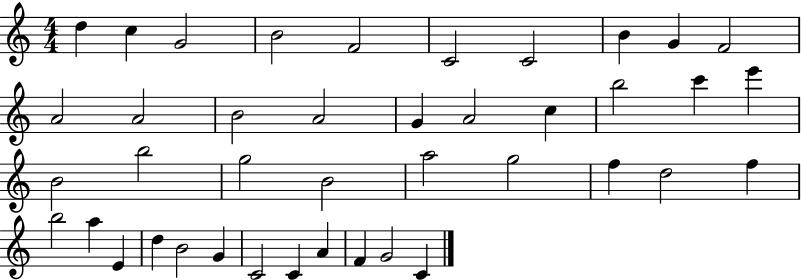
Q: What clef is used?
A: treble